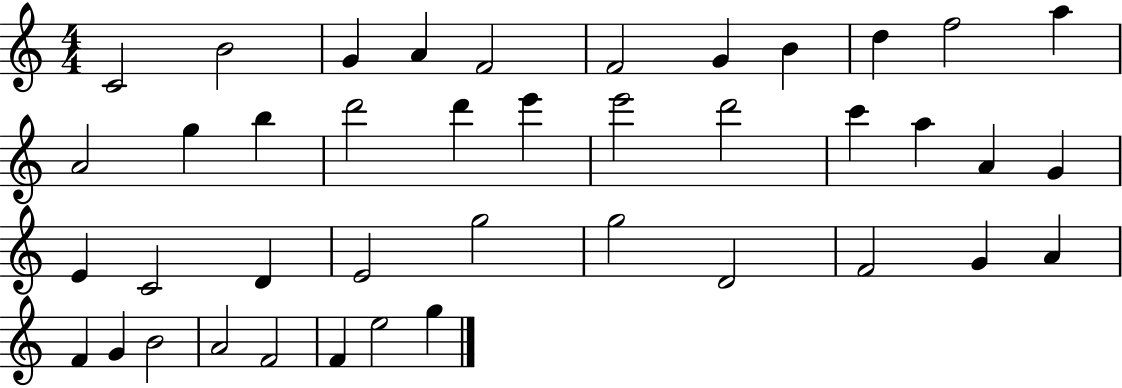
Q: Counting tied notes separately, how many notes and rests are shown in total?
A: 41